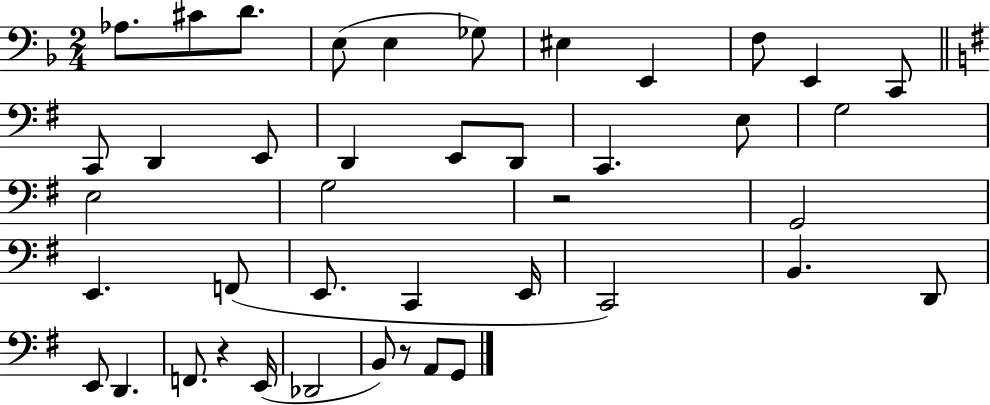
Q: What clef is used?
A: bass